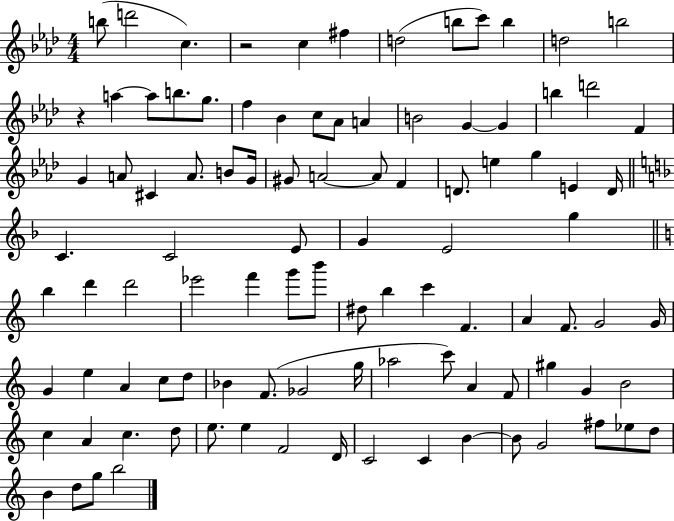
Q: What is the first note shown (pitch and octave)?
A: B5